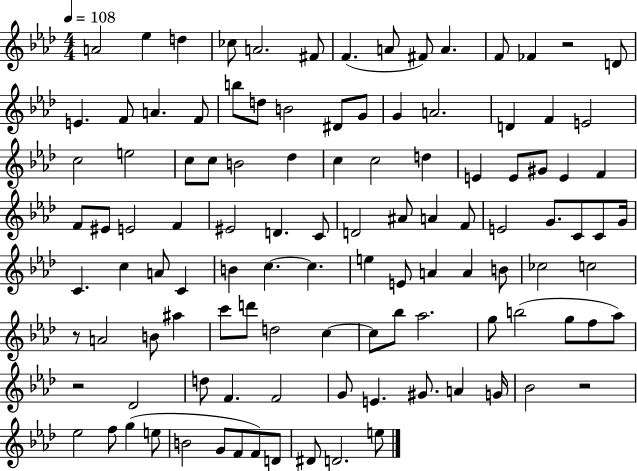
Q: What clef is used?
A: treble